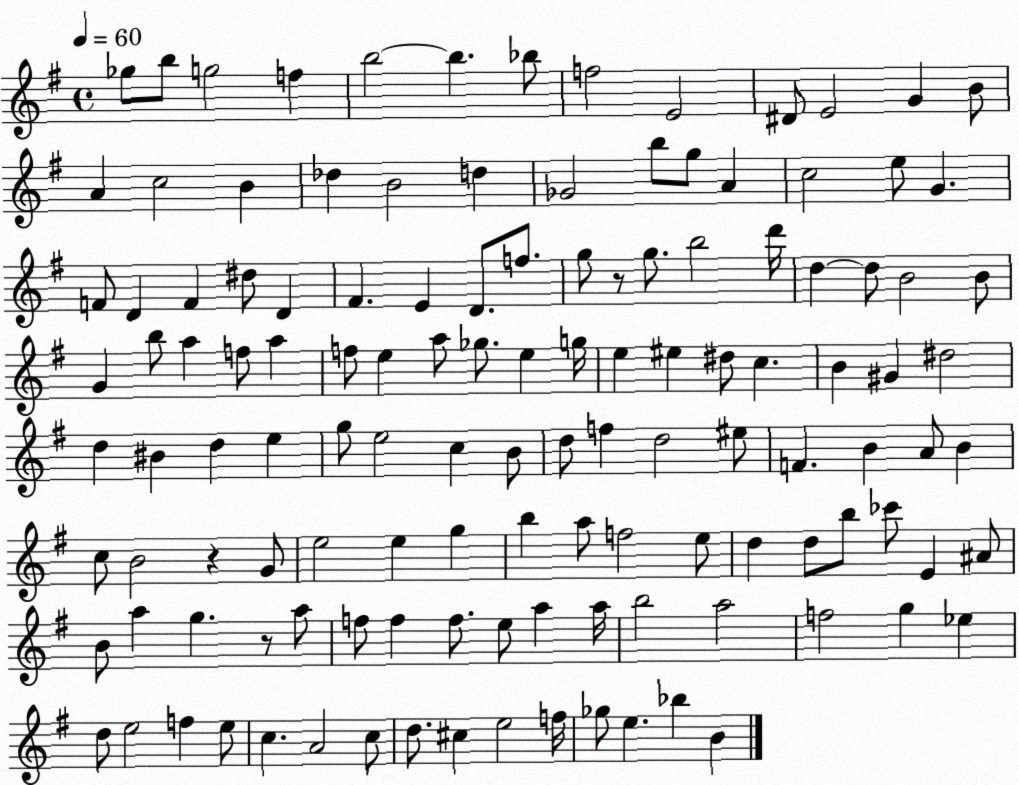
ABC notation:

X:1
T:
M:C
L:1/8
Q:1/4=60
K:G
_g b =g4 =f2 | b4- b3 _b | =f4 E4 | ^D E4 G2 B |
A2 c4 B2 | _d2 B4 =d2 | _G4 b =g A2 | c4 e G3 |
=F D2 =F2 ^d =D2 | F3 E2 D3/2 =f3/2 | g z g3/2 b4 d'/2 | d2- d B4 B |
G2 b a2 =f a2 | =f e2 a _g3/2 e2 =g/2 | e2 ^e2 ^d c3 | B2 ^G2 ^d4 |
d2 ^B2 d2 e2 | g e4 c2 B | d =f2 d4 ^e | =F3 B2 A B2 |
c B4 z2 G | e4 e2 g2 | b2 a =f4 e | d2 d b _c' E2 ^A |
B a2 g3 z a | =f =f2 =f3/2 e a2 a/2 | b4 a4 | =f4 g2 _e2 |
d e4 =f2 e | c3 A4 c | d3/2 ^c2 e4 =f/2 | _g e3 _b2 =B2 |]